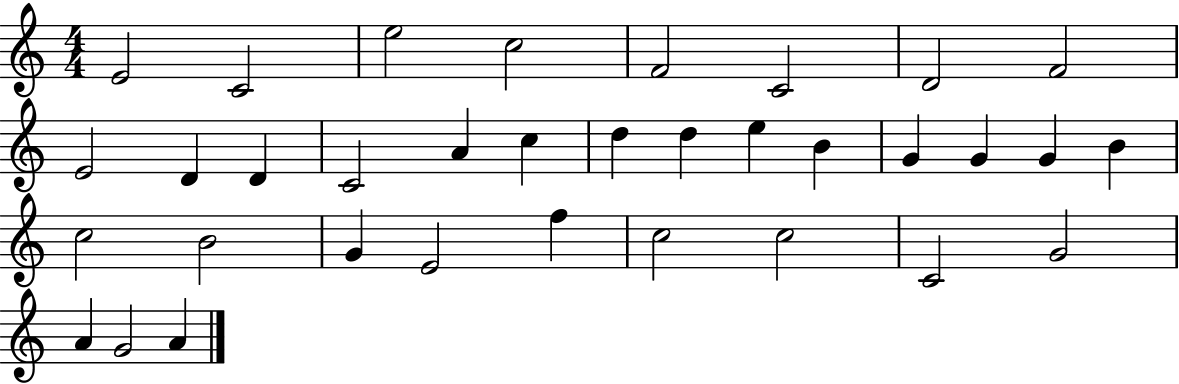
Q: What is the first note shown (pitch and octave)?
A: E4